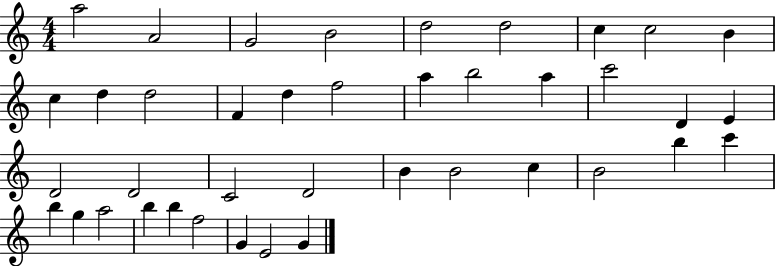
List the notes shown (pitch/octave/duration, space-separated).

A5/h A4/h G4/h B4/h D5/h D5/h C5/q C5/h B4/q C5/q D5/q D5/h F4/q D5/q F5/h A5/q B5/h A5/q C6/h D4/q E4/q D4/h D4/h C4/h D4/h B4/q B4/h C5/q B4/h B5/q C6/q B5/q G5/q A5/h B5/q B5/q F5/h G4/q E4/h G4/q